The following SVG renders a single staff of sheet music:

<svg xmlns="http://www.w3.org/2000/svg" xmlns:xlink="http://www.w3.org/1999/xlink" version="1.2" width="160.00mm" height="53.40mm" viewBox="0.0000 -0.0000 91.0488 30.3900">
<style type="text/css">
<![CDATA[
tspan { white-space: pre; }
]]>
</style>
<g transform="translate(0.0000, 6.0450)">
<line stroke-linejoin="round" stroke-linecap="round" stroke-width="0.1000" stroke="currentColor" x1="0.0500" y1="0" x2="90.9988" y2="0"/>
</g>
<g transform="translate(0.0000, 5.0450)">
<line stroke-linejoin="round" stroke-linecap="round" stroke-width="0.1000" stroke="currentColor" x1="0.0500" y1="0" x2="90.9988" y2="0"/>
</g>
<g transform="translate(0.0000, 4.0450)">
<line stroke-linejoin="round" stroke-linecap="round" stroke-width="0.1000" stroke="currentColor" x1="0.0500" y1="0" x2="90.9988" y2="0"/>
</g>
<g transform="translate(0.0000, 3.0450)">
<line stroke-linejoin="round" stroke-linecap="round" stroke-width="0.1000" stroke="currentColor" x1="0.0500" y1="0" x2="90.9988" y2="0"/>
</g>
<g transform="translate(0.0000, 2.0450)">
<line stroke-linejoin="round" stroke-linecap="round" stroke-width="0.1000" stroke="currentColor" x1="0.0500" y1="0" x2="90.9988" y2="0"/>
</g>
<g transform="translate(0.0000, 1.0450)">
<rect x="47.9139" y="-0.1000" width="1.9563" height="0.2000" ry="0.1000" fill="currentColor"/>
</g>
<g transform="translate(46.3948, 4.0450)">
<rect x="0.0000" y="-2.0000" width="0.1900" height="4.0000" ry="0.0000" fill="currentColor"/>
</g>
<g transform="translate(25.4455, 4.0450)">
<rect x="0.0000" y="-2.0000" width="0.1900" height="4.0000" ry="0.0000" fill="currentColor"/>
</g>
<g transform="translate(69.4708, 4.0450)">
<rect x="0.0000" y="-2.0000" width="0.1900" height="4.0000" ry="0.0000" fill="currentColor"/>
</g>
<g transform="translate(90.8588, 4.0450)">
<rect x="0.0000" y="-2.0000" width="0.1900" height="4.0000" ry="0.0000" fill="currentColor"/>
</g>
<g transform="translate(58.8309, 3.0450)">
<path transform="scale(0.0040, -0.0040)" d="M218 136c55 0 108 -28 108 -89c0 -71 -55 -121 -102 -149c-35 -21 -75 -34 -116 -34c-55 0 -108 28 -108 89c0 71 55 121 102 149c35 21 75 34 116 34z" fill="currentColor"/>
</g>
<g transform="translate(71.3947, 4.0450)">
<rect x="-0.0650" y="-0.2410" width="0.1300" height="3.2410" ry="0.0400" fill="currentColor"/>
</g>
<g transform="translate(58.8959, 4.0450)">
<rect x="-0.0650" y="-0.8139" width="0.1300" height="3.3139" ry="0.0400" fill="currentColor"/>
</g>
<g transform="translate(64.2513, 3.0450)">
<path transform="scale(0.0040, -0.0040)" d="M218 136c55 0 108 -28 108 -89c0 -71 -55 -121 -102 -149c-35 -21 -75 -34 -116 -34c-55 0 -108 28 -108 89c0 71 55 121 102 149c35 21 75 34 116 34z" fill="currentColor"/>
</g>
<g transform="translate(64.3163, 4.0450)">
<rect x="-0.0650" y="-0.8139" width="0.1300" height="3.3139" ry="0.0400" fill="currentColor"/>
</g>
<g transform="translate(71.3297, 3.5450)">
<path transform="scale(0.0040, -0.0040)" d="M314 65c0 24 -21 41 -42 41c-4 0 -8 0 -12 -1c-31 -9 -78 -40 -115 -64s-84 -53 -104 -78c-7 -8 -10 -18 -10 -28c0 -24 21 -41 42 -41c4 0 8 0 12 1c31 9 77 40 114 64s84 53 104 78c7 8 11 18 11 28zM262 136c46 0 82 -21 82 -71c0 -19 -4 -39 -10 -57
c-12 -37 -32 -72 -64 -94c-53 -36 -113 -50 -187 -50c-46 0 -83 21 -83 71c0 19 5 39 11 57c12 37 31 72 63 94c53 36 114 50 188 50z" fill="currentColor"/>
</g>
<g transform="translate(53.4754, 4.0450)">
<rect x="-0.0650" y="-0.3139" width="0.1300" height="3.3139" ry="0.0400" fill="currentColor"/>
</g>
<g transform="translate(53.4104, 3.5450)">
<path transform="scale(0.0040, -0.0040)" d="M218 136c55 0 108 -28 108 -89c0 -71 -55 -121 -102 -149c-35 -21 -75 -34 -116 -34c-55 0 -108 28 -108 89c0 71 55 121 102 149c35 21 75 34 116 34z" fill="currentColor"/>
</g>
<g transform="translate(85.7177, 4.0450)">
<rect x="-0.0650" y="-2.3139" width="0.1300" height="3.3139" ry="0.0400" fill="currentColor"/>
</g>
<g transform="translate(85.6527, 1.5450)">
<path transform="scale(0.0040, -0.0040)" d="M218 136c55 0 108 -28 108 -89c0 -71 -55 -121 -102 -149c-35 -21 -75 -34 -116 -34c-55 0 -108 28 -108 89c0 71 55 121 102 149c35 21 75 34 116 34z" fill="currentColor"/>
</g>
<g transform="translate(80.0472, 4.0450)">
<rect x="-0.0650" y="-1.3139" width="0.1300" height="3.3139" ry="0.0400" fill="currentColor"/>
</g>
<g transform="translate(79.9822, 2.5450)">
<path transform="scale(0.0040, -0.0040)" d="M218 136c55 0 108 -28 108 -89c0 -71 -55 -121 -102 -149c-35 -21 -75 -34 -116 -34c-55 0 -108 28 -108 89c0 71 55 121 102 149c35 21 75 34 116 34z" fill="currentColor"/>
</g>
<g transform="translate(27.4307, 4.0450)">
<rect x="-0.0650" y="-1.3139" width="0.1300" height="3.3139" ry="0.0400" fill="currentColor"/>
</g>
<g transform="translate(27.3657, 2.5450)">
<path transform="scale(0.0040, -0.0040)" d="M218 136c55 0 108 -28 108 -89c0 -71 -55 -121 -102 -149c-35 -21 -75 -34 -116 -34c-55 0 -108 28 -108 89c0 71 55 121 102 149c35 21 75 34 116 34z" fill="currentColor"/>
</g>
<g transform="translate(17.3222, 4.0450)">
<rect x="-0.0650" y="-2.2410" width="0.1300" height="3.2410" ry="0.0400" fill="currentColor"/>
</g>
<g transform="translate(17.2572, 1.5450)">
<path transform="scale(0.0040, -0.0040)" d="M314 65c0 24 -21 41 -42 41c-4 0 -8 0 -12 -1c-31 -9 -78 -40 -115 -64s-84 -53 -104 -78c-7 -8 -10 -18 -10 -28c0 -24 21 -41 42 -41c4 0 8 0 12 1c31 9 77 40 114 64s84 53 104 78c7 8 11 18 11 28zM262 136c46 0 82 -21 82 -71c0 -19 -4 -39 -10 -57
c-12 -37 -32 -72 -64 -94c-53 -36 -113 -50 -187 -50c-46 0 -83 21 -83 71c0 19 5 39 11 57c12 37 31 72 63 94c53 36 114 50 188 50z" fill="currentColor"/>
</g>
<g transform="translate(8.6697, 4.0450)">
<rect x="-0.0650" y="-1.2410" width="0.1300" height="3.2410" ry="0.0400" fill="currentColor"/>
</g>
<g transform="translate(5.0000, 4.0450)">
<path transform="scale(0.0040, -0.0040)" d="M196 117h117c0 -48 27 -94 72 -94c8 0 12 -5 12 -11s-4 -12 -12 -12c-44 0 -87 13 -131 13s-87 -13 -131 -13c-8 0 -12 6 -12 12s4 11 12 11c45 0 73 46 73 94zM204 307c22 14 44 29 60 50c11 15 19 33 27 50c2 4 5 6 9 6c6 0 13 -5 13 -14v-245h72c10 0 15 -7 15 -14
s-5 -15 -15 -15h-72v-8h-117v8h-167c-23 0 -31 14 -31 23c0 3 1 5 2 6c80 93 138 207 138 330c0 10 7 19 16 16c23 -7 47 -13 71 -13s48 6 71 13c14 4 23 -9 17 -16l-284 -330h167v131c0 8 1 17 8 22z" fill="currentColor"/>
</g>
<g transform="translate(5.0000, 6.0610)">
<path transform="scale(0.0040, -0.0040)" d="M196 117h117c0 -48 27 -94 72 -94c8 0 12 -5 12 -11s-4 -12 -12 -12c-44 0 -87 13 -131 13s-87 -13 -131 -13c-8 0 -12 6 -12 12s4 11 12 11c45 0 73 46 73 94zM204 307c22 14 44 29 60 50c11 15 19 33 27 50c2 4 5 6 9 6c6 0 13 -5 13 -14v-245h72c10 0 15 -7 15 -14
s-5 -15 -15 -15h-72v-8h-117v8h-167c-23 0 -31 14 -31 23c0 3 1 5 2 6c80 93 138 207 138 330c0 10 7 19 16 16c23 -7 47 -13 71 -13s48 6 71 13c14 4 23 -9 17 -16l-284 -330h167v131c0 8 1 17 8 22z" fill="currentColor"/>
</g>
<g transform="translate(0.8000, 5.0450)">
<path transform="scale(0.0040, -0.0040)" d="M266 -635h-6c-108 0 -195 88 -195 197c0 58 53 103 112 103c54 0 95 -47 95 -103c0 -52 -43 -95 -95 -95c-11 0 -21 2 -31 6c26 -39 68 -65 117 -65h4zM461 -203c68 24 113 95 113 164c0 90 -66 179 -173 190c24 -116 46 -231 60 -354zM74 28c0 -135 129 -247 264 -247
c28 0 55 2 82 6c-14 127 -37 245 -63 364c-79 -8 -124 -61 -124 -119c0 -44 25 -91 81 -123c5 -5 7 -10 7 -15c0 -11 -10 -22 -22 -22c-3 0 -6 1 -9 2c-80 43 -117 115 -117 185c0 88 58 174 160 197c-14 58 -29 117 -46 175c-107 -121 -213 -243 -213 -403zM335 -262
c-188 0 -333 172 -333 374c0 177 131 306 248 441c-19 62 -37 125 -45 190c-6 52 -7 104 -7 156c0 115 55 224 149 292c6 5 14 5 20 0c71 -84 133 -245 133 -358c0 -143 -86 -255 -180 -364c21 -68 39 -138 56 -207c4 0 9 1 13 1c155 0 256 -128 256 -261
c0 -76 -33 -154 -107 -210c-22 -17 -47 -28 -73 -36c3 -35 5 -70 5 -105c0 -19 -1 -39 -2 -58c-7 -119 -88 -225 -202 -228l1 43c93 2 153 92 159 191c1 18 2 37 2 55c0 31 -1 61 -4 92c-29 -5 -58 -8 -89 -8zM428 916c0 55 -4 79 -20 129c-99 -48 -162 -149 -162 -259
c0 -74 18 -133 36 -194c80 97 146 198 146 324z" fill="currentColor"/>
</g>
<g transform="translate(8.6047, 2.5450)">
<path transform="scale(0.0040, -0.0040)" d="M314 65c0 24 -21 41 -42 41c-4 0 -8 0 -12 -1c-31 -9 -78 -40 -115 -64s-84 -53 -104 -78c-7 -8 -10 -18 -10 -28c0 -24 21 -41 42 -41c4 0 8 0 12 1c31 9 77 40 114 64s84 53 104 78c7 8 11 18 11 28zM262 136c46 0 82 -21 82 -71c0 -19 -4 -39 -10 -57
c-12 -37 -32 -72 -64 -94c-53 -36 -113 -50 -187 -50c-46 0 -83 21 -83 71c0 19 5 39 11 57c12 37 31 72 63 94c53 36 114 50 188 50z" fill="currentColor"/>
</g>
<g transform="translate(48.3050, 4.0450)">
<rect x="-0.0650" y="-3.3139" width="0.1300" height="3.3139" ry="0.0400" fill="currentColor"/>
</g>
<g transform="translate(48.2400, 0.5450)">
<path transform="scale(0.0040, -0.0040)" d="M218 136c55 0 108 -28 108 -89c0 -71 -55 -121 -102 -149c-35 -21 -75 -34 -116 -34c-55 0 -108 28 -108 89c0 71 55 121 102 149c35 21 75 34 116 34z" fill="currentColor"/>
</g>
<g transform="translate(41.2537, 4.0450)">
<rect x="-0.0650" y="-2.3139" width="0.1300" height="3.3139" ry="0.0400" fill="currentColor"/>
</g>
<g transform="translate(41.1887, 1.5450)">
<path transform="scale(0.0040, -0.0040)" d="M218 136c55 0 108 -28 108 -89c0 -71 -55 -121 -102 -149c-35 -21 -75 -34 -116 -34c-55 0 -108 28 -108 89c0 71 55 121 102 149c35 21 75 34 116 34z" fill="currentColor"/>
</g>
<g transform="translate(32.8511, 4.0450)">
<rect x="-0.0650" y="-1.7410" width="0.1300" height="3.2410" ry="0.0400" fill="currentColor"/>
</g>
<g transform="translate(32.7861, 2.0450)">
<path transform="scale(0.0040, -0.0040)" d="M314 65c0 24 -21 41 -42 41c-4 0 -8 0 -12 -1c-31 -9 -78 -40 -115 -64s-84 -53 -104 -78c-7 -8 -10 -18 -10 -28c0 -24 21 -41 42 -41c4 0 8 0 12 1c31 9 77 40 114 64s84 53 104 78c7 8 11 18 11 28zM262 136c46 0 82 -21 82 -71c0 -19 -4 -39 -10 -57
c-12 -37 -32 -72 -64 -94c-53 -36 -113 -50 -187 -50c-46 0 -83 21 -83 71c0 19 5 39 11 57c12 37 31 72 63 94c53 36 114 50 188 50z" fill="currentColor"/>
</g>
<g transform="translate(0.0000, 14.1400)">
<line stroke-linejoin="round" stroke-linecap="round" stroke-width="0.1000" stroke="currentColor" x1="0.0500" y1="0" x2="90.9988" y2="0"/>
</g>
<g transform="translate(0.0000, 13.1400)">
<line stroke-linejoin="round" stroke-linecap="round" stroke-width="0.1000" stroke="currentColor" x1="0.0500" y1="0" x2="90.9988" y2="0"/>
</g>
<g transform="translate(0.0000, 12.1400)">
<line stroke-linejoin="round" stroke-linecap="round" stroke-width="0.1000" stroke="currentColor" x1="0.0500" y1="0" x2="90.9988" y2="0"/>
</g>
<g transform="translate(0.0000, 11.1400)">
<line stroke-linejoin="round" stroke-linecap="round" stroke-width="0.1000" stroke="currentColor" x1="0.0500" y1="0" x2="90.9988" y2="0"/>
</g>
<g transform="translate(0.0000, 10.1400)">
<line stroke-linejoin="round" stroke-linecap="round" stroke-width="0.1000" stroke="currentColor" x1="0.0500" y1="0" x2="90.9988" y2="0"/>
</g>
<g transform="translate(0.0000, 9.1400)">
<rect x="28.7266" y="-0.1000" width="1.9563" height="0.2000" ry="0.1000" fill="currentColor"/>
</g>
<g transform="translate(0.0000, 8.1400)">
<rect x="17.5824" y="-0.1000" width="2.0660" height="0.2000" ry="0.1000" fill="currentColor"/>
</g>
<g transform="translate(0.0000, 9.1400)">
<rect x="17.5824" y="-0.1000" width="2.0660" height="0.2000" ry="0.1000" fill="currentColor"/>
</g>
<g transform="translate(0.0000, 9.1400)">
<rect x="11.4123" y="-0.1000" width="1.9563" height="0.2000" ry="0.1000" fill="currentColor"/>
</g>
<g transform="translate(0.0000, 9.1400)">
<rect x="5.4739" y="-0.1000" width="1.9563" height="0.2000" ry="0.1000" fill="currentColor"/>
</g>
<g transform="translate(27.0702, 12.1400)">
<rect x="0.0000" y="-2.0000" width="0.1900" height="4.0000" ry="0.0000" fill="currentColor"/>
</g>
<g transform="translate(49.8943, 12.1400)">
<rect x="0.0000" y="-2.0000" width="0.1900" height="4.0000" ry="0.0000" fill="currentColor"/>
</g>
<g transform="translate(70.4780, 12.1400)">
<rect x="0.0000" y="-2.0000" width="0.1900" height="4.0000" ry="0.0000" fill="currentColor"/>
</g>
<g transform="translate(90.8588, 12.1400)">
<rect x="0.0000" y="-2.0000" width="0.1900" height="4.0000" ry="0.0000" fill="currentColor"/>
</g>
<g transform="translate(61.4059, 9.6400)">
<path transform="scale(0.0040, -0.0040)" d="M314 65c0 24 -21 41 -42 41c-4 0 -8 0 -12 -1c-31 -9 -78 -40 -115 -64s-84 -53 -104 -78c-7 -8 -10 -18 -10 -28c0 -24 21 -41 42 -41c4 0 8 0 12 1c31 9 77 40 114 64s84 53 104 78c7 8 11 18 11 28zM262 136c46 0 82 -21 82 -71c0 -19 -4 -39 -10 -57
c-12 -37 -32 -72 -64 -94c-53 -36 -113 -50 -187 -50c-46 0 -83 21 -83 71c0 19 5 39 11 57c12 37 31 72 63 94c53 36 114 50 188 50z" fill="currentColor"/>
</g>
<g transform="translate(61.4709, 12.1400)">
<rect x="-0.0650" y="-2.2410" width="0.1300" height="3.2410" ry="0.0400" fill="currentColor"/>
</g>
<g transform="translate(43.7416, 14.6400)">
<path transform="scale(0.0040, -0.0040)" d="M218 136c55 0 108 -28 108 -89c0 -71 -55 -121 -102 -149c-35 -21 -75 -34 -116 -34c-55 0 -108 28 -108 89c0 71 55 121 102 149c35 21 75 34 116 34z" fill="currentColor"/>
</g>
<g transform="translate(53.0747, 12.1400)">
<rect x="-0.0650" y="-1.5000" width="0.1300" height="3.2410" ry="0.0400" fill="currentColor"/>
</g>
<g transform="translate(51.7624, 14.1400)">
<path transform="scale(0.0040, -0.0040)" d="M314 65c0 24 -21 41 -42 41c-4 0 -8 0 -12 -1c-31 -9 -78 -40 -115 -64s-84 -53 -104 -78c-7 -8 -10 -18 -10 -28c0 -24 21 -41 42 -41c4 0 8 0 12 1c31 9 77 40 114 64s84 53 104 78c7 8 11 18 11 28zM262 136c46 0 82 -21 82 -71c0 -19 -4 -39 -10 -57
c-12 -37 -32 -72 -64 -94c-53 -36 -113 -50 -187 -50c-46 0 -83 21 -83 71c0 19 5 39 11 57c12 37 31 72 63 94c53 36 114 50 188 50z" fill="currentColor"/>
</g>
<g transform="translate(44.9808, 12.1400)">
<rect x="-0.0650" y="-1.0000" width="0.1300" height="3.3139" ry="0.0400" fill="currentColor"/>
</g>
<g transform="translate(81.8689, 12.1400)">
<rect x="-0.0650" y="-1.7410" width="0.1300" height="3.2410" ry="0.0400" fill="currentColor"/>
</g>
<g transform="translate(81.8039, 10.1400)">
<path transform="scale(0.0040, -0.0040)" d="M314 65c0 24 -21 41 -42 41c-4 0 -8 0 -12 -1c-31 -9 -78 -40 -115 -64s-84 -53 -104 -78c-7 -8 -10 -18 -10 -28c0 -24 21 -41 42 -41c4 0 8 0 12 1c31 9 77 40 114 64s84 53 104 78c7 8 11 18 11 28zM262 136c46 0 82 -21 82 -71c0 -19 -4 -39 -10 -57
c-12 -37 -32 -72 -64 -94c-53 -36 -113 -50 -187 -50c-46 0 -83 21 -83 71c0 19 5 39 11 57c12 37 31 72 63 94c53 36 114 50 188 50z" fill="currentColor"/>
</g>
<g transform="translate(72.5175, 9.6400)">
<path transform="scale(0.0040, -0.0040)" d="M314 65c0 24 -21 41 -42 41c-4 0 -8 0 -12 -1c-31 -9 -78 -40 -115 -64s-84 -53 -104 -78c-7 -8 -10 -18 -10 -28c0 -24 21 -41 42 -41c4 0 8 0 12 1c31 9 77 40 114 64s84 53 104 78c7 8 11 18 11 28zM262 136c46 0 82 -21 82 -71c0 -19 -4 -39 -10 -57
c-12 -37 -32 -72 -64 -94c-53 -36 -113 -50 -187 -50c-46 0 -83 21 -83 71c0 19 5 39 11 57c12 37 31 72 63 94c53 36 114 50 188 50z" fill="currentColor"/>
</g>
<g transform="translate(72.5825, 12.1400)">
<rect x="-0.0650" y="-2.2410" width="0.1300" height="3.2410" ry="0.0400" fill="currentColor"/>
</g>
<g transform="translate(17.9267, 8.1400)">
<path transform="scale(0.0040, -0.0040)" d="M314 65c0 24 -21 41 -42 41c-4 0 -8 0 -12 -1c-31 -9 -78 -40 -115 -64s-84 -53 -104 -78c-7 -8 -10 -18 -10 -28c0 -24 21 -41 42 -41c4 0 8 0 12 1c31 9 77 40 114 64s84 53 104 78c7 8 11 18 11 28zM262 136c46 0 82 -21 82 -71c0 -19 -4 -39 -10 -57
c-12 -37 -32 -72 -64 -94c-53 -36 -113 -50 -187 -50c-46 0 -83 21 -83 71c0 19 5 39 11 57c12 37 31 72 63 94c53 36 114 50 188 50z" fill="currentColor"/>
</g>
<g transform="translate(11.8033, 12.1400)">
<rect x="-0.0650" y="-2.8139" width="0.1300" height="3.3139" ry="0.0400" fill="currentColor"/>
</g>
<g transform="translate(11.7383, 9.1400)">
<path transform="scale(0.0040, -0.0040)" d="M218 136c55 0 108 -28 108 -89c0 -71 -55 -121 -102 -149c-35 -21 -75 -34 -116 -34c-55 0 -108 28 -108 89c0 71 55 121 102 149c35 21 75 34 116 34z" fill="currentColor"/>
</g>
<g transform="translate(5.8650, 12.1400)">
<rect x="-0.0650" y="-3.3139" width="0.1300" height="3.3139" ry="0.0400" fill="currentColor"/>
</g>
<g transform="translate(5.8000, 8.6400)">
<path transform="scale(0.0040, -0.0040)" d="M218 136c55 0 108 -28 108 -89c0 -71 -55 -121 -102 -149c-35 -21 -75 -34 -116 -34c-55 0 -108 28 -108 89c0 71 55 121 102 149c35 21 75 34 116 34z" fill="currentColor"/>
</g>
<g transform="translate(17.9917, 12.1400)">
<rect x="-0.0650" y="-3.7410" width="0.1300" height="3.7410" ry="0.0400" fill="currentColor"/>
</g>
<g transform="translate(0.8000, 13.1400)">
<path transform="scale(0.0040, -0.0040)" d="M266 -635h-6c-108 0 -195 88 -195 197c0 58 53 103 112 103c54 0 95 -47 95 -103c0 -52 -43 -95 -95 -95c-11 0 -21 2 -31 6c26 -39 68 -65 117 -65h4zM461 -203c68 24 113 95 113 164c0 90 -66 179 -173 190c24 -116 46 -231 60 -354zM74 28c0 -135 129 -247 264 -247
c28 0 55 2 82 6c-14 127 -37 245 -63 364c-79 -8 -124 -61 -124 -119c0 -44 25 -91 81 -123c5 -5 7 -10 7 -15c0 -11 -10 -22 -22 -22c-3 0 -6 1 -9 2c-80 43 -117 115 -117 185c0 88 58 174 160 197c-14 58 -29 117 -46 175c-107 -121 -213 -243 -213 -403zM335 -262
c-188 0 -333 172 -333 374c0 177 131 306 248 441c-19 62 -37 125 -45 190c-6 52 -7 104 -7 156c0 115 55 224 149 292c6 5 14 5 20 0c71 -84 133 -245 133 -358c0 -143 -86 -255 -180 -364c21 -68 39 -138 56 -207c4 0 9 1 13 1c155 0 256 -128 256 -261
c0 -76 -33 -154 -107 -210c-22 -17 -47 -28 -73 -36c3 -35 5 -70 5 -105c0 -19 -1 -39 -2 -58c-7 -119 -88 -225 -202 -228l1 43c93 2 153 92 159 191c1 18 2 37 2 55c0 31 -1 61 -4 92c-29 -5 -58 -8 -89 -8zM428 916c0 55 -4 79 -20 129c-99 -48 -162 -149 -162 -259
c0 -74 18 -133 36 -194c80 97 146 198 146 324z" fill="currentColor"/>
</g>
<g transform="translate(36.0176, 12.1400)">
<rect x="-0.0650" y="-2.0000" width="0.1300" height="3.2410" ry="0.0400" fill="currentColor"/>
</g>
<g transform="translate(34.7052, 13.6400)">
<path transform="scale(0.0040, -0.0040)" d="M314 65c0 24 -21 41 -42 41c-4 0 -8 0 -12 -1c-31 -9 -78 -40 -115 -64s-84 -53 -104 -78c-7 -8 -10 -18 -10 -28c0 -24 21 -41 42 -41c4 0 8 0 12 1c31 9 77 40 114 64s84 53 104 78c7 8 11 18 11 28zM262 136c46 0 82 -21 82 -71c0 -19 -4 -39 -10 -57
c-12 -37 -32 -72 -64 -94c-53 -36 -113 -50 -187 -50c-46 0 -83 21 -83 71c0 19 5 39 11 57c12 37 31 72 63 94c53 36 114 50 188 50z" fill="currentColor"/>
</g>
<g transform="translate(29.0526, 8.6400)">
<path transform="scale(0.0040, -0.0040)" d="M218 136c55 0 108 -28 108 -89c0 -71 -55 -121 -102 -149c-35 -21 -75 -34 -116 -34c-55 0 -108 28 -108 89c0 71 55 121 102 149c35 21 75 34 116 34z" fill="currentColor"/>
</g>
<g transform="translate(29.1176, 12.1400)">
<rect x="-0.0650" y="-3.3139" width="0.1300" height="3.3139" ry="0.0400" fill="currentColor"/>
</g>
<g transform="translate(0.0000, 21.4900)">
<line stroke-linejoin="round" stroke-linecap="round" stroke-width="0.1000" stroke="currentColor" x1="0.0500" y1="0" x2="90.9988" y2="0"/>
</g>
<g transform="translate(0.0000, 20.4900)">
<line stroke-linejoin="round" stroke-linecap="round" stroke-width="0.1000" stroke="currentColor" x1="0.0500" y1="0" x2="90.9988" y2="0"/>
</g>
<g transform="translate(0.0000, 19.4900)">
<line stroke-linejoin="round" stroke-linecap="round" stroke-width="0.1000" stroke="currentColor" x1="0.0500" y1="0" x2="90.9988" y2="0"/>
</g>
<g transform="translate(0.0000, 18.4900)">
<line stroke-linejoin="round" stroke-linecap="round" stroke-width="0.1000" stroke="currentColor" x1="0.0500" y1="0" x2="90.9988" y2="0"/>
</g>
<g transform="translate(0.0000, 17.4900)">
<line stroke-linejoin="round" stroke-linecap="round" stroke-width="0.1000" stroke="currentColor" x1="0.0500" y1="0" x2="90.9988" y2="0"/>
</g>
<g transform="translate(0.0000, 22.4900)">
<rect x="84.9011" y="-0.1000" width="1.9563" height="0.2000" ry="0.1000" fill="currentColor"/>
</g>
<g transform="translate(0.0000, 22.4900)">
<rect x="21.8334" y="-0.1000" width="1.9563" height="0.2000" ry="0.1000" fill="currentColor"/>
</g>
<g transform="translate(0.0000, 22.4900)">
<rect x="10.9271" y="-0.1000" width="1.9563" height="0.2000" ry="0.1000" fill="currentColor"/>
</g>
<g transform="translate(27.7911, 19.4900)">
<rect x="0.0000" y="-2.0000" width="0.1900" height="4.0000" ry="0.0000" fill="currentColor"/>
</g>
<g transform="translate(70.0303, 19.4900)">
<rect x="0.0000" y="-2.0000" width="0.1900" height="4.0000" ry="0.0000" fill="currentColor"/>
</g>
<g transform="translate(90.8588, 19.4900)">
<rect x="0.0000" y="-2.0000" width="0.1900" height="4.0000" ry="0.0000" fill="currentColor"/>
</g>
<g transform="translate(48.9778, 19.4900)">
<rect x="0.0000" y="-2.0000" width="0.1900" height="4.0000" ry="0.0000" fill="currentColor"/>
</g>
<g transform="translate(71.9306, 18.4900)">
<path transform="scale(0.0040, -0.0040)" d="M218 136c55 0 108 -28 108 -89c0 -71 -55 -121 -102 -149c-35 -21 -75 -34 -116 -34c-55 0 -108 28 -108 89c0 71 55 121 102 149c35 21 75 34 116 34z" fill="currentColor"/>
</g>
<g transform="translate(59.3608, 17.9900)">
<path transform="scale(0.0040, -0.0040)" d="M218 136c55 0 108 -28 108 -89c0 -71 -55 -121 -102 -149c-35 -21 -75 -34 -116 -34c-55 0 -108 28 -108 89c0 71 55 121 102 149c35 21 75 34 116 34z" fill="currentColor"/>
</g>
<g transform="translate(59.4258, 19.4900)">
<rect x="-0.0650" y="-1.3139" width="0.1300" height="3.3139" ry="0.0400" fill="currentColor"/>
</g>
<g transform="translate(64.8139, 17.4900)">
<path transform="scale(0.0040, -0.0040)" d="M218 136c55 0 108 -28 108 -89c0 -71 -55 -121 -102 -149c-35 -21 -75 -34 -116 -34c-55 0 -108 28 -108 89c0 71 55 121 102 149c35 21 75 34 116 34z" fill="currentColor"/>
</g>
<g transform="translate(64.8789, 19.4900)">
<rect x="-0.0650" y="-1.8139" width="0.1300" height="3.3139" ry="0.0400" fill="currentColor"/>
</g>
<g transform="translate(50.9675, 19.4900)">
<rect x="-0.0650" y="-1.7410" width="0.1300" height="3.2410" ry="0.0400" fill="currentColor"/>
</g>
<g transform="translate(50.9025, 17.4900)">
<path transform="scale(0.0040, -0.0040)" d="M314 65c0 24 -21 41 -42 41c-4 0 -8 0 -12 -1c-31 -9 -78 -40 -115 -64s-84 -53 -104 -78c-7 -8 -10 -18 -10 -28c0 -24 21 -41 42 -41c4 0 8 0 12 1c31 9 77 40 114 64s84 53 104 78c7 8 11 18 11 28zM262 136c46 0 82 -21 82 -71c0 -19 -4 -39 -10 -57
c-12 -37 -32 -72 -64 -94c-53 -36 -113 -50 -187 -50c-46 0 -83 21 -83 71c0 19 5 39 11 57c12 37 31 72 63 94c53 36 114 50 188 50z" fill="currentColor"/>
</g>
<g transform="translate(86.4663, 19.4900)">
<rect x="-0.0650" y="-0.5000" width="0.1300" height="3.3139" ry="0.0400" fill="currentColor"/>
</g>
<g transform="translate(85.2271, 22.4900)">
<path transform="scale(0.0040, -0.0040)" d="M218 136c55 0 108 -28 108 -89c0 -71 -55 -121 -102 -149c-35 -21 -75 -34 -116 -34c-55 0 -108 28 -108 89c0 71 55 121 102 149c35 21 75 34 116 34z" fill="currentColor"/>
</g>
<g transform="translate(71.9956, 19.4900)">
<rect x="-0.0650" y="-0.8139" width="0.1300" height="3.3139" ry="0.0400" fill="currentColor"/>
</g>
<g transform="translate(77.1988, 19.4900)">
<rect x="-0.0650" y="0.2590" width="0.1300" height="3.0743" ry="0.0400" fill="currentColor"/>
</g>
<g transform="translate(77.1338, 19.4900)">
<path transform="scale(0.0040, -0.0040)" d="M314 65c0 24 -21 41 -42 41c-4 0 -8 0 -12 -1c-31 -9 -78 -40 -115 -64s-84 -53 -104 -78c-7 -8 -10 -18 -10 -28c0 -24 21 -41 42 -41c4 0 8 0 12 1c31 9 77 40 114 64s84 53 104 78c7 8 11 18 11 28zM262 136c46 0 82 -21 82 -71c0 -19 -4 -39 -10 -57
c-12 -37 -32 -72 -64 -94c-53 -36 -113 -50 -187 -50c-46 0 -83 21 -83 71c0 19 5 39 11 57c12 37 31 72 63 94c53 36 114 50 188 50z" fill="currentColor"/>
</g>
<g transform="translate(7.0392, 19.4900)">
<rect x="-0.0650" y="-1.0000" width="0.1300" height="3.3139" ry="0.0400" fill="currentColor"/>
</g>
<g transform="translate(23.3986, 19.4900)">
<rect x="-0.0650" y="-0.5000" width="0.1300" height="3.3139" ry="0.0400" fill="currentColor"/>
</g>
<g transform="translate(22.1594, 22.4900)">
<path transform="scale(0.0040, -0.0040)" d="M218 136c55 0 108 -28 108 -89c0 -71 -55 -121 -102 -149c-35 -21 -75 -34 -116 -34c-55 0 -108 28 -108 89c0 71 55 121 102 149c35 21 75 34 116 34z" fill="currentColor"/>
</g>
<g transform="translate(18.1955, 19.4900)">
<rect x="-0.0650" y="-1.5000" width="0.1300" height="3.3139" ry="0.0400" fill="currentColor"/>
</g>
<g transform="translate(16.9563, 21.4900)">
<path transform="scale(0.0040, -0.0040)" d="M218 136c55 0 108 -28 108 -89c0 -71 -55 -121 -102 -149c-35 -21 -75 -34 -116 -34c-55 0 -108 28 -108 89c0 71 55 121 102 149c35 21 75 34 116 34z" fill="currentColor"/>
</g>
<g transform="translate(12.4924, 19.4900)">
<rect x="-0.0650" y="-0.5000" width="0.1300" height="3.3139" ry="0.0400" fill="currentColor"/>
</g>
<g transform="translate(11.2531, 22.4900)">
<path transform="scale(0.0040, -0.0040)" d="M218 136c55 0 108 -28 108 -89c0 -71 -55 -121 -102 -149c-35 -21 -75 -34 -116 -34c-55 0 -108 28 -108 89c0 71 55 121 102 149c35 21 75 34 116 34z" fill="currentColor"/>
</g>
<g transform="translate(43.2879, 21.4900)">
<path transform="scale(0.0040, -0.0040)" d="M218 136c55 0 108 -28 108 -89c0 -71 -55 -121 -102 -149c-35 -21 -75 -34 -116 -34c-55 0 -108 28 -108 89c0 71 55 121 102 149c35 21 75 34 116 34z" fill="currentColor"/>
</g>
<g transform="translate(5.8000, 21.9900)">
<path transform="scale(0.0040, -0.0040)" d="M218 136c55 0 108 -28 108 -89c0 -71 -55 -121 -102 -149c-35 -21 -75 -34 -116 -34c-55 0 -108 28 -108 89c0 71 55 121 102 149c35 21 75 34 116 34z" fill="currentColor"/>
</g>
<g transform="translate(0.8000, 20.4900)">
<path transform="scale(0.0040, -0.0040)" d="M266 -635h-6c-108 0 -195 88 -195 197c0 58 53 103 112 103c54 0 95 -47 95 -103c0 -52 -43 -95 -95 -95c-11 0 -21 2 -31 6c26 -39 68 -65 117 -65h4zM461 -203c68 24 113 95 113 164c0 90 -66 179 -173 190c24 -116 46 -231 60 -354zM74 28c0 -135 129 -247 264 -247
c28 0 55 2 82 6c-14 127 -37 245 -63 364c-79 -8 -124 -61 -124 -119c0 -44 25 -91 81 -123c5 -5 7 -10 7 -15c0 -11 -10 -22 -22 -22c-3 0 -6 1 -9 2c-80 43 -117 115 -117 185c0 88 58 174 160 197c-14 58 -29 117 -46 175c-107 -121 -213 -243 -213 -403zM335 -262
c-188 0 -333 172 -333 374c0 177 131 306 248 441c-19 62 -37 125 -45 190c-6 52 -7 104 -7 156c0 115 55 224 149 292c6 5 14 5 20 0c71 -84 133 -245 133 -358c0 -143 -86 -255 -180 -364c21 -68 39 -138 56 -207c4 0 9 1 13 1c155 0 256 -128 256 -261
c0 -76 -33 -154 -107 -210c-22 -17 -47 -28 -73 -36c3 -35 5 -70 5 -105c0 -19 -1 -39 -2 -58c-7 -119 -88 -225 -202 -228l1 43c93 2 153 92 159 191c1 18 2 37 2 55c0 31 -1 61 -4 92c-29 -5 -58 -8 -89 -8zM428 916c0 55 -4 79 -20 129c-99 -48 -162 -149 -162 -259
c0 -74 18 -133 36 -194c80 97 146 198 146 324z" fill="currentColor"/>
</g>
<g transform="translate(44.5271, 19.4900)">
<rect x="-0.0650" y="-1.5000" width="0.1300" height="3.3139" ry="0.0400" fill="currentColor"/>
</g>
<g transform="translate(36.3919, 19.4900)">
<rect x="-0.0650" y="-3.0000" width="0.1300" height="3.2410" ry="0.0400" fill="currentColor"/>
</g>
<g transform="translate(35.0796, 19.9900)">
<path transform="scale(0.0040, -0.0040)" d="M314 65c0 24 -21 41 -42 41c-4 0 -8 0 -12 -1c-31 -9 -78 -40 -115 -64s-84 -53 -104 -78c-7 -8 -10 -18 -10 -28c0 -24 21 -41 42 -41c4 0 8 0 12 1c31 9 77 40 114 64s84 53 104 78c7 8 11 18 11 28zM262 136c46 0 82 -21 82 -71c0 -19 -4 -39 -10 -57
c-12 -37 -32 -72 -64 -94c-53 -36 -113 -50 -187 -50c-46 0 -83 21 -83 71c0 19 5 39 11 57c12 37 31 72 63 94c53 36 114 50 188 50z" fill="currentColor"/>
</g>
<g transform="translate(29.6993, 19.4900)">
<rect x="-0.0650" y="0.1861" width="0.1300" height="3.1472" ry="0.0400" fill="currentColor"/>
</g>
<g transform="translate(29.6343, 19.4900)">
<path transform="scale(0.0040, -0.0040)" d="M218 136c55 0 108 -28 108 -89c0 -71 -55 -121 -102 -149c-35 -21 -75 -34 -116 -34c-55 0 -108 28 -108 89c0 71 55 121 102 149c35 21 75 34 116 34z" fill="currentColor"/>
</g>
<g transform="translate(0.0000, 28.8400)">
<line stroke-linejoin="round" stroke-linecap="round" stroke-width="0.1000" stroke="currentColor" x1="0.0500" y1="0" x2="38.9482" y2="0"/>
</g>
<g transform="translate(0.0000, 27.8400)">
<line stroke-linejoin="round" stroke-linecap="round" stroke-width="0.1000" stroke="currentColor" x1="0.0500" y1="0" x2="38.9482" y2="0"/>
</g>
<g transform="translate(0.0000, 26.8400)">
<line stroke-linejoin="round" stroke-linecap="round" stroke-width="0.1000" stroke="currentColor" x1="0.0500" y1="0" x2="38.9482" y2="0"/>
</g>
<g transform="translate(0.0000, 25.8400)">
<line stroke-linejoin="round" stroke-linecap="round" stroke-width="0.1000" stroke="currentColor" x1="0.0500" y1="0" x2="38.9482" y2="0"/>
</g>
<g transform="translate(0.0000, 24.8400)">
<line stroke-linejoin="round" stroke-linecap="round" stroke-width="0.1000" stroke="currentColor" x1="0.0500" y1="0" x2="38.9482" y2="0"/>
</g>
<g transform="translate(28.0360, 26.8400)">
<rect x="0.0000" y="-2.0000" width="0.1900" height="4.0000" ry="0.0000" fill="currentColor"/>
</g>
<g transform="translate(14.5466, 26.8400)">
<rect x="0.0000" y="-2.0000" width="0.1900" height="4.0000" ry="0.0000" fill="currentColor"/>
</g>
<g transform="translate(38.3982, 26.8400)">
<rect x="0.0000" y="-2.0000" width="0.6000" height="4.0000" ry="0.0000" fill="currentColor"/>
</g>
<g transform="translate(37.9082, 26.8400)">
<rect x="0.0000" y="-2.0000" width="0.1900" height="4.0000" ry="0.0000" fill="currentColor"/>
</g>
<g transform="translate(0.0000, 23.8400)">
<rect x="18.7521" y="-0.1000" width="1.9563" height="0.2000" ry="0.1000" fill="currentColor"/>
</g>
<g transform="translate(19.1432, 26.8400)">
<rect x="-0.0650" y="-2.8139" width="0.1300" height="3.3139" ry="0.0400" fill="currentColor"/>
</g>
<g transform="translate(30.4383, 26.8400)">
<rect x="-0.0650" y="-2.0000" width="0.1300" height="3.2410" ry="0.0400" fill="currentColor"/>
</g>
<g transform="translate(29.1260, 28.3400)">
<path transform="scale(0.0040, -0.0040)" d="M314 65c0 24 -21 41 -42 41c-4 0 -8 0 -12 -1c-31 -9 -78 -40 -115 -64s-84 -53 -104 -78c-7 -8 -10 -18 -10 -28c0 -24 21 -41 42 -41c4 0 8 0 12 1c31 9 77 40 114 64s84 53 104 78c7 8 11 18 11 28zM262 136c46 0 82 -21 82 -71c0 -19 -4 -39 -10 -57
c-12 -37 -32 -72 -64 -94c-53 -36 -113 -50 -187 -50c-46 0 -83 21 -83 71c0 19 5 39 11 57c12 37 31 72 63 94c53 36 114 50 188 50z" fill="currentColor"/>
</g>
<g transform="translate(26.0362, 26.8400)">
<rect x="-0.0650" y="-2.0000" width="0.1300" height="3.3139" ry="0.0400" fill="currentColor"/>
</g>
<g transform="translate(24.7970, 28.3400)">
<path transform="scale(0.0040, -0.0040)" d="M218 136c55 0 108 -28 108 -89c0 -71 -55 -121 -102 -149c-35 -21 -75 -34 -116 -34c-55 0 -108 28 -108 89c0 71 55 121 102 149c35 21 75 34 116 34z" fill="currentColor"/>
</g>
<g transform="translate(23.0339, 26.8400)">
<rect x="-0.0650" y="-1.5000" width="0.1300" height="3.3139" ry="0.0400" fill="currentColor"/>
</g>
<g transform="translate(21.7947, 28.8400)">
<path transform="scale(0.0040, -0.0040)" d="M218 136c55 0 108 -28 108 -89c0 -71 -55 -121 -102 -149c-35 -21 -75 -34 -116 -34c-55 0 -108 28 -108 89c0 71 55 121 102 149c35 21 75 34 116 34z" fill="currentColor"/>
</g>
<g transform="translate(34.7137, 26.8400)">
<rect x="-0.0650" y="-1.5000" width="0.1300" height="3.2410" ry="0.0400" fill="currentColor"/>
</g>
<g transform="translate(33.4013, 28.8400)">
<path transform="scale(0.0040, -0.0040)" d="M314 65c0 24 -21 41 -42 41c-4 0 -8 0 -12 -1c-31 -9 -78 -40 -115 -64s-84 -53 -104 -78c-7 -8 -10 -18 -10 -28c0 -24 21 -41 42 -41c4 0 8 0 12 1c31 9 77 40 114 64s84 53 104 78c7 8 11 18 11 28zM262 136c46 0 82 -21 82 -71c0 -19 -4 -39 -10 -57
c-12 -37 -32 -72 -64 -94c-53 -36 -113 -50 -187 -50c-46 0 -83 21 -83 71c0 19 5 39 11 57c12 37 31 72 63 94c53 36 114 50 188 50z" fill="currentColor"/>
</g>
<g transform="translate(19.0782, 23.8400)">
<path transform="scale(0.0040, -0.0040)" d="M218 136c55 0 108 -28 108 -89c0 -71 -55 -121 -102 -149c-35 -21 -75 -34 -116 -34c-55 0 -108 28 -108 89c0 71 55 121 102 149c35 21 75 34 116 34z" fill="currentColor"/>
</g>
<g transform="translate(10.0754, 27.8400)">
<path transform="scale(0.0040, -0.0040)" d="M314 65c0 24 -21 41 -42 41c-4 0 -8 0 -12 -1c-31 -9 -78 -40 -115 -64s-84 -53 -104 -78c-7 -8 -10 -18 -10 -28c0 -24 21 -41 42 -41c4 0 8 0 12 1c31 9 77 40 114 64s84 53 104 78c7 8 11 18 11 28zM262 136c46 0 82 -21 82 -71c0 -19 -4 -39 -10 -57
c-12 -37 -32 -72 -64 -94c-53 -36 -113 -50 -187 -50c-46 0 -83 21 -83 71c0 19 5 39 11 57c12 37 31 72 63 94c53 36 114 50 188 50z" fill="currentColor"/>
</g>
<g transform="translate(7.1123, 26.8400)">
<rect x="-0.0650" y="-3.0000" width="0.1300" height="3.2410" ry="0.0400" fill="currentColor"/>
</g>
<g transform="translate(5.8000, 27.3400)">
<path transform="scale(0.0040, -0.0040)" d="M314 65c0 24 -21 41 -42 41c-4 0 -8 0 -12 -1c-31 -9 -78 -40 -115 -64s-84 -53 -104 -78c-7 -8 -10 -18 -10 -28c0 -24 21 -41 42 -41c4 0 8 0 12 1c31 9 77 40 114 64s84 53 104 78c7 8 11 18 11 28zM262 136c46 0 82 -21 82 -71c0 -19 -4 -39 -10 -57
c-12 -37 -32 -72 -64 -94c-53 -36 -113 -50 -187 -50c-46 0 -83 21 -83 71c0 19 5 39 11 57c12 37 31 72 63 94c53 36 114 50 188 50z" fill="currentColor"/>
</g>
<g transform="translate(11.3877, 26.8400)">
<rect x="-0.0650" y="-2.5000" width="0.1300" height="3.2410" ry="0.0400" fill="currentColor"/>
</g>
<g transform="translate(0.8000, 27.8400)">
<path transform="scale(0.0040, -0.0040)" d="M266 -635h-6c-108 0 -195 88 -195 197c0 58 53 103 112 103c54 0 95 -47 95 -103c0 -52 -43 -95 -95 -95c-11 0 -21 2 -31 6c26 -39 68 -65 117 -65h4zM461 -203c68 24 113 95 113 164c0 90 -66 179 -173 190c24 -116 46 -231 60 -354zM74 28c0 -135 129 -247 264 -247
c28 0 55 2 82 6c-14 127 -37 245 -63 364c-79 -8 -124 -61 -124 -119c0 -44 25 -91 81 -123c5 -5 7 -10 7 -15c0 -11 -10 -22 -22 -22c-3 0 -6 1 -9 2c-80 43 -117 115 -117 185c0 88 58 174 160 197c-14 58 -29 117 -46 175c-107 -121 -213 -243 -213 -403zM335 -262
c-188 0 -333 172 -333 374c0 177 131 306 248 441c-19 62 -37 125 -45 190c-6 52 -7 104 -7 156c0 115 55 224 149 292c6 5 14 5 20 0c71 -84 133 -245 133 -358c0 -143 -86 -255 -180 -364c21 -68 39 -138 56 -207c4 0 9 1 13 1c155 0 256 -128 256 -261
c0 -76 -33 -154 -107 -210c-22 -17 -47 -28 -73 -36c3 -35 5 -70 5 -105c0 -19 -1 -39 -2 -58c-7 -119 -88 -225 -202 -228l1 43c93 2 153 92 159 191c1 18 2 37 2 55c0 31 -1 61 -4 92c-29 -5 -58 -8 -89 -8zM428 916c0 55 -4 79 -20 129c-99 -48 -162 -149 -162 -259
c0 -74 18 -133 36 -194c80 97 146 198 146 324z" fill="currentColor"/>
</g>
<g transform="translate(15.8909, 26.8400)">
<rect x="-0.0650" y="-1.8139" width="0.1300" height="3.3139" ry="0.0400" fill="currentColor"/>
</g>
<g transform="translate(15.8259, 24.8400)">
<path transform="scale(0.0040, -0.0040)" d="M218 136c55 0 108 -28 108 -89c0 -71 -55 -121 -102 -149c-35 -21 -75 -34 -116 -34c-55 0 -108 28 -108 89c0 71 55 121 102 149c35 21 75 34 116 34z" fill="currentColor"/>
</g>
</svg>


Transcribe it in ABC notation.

X:1
T:
M:4/4
L:1/8
K:C
e4 g4 | e2 f4 g2 | b2 c2 d2 d2 | c4 e2 g2 |
b2 a2 c'4 | b2 F4 D2 | E4 g4 | g4 f4 |
D2 C2 E2 C2 | B2 A4 E2 | f4 e2 f2 | d2 B4 C2 |
A4 G4 | f2 a2 E2 F2 | F4 E4 |]